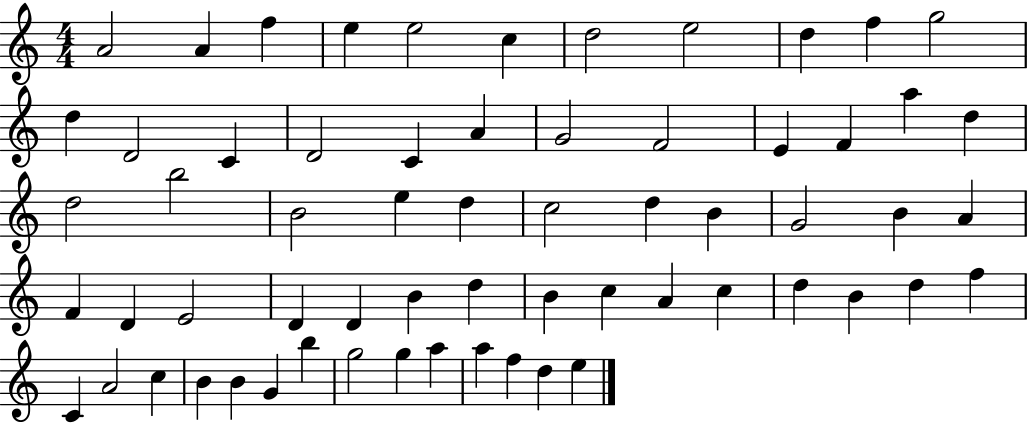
A4/h A4/q F5/q E5/q E5/h C5/q D5/h E5/h D5/q F5/q G5/h D5/q D4/h C4/q D4/h C4/q A4/q G4/h F4/h E4/q F4/q A5/q D5/q D5/h B5/h B4/h E5/q D5/q C5/h D5/q B4/q G4/h B4/q A4/q F4/q D4/q E4/h D4/q D4/q B4/q D5/q B4/q C5/q A4/q C5/q D5/q B4/q D5/q F5/q C4/q A4/h C5/q B4/q B4/q G4/q B5/q G5/h G5/q A5/q A5/q F5/q D5/q E5/q